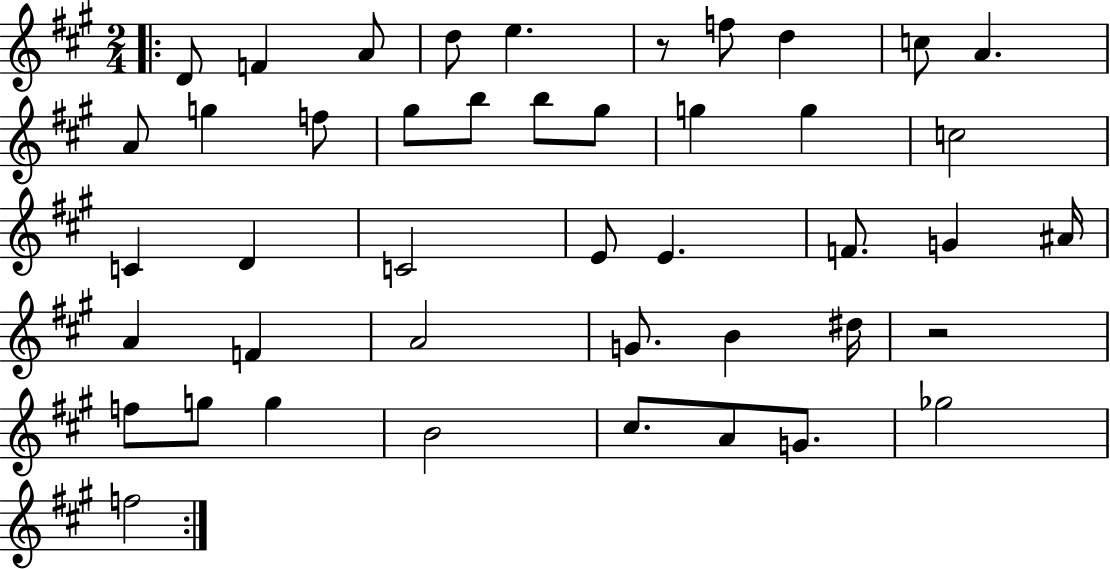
D4/e F4/q A4/e D5/e E5/q. R/e F5/e D5/q C5/e A4/q. A4/e G5/q F5/e G#5/e B5/e B5/e G#5/e G5/q G5/q C5/h C4/q D4/q C4/h E4/e E4/q. F4/e. G4/q A#4/s A4/q F4/q A4/h G4/e. B4/q D#5/s R/h F5/e G5/e G5/q B4/h C#5/e. A4/e G4/e. Gb5/h F5/h